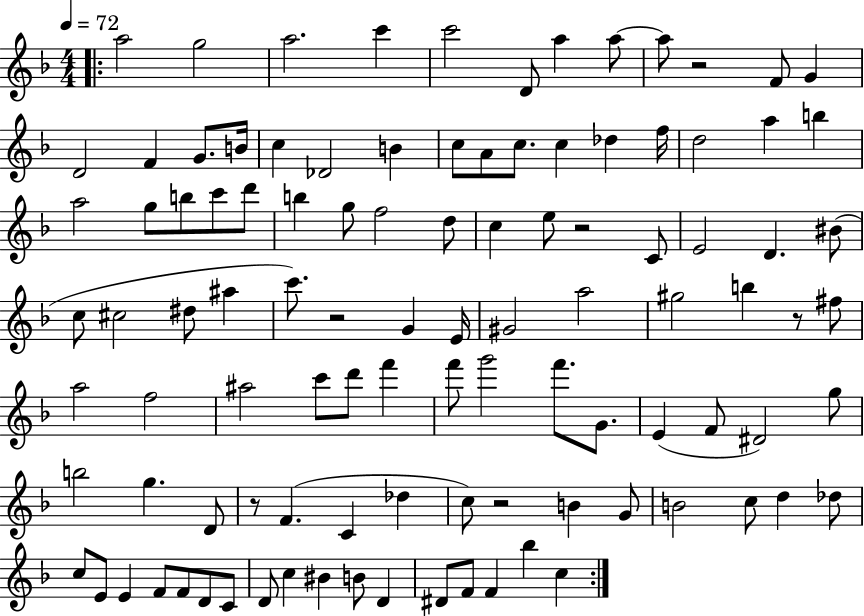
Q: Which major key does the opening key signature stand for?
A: F major